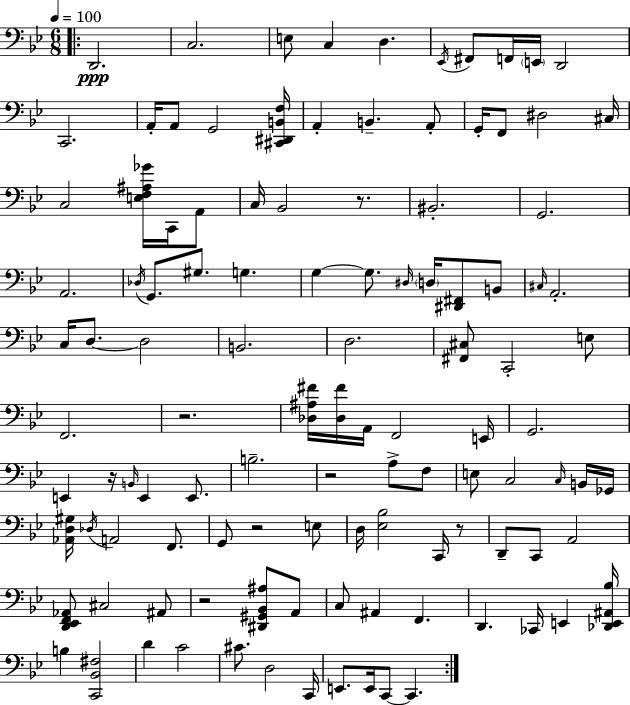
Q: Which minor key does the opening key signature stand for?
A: G minor